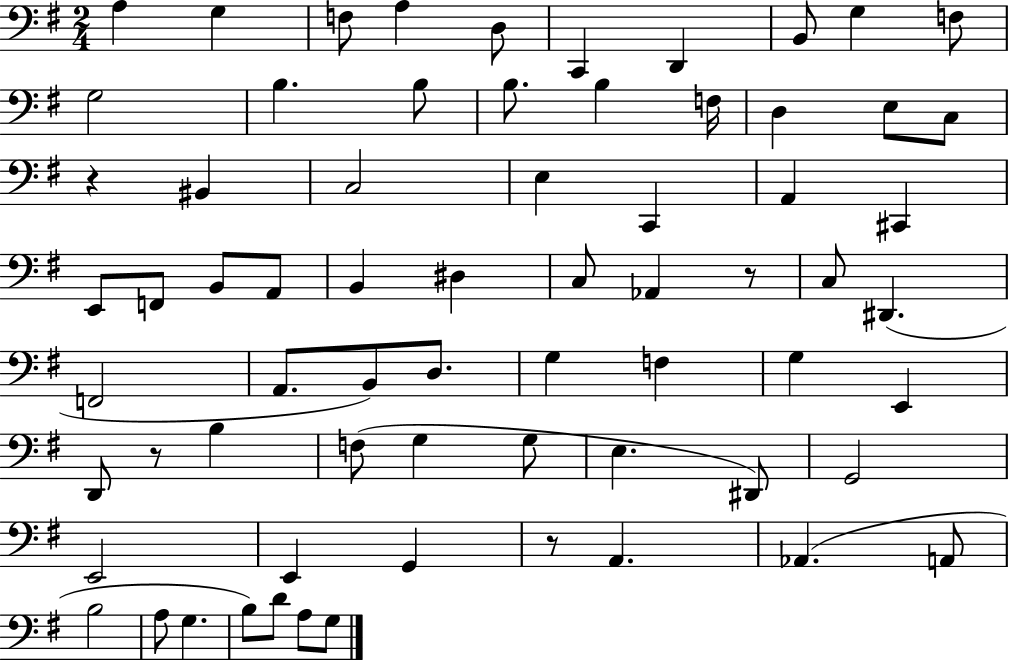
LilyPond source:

{
  \clef bass
  \numericTimeSignature
  \time 2/4
  \key g \major
  a4 g4 | f8 a4 d8 | c,4 d,4 | b,8 g4 f8 | \break g2 | b4. b8 | b8. b4 f16 | d4 e8 c8 | \break r4 bis,4 | c2 | e4 c,4 | a,4 cis,4 | \break e,8 f,8 b,8 a,8 | b,4 dis4 | c8 aes,4 r8 | c8 dis,4.( | \break f,2 | a,8. b,8) d8. | g4 f4 | g4 e,4 | \break d,8 r8 b4 | f8( g4 g8 | e4. dis,8) | g,2 | \break e,2 | e,4 g,4 | r8 a,4. | aes,4.( a,8 | \break b2 | a8 g4. | b8) d'8 a8 g8 | \bar "|."
}